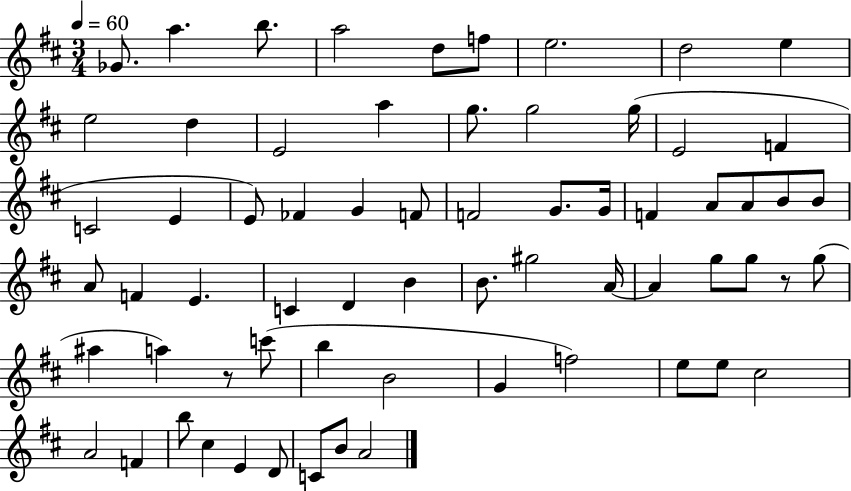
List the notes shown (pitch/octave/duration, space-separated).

Gb4/e. A5/q. B5/e. A5/h D5/e F5/e E5/h. D5/h E5/q E5/h D5/q E4/h A5/q G5/e. G5/h G5/s E4/h F4/q C4/h E4/q E4/e Fb4/q G4/q F4/e F4/h G4/e. G4/s F4/q A4/e A4/e B4/e B4/e A4/e F4/q E4/q. C4/q D4/q B4/q B4/e. G#5/h A4/s A4/q G5/e G5/e R/e G5/e A#5/q A5/q R/e C6/e B5/q B4/h G4/q F5/h E5/e E5/e C#5/h A4/h F4/q B5/e C#5/q E4/q D4/e C4/e B4/e A4/h